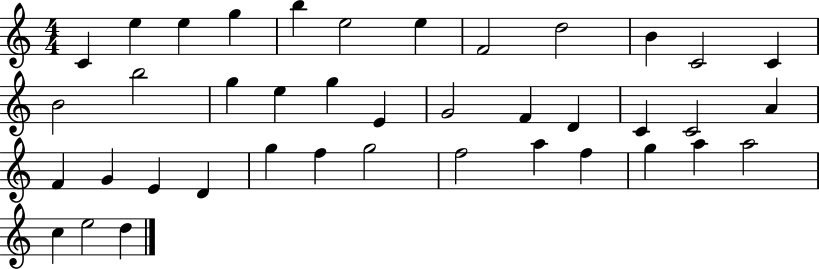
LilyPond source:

{
  \clef treble
  \numericTimeSignature
  \time 4/4
  \key c \major
  c'4 e''4 e''4 g''4 | b''4 e''2 e''4 | f'2 d''2 | b'4 c'2 c'4 | \break b'2 b''2 | g''4 e''4 g''4 e'4 | g'2 f'4 d'4 | c'4 c'2 a'4 | \break f'4 g'4 e'4 d'4 | g''4 f''4 g''2 | f''2 a''4 f''4 | g''4 a''4 a''2 | \break c''4 e''2 d''4 | \bar "|."
}